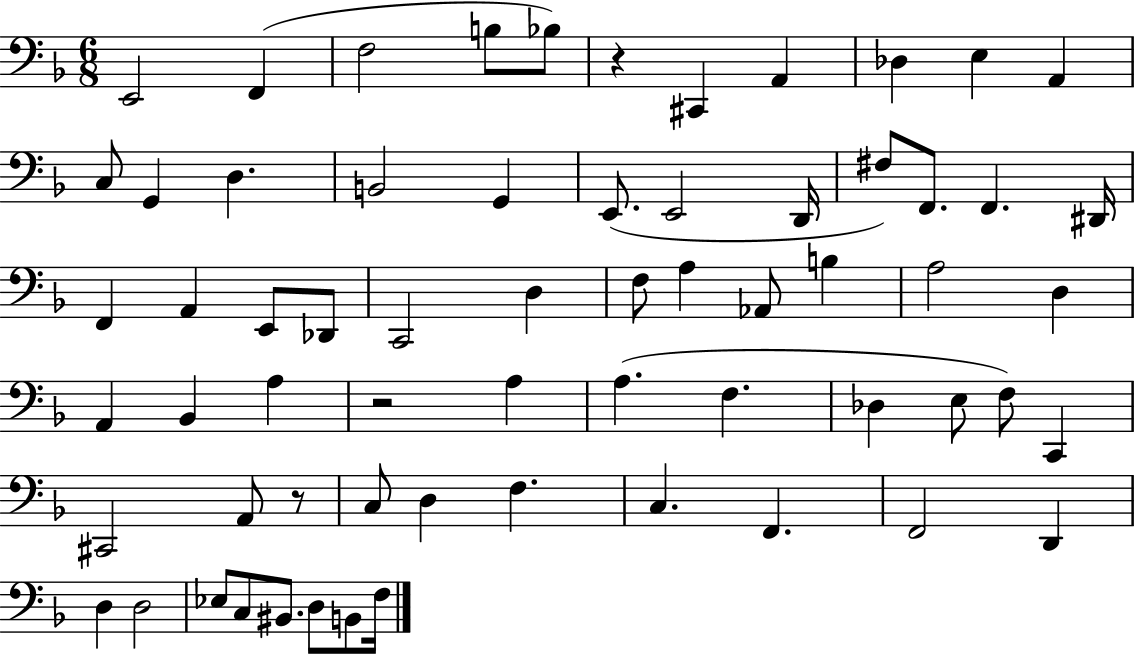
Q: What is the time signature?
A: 6/8